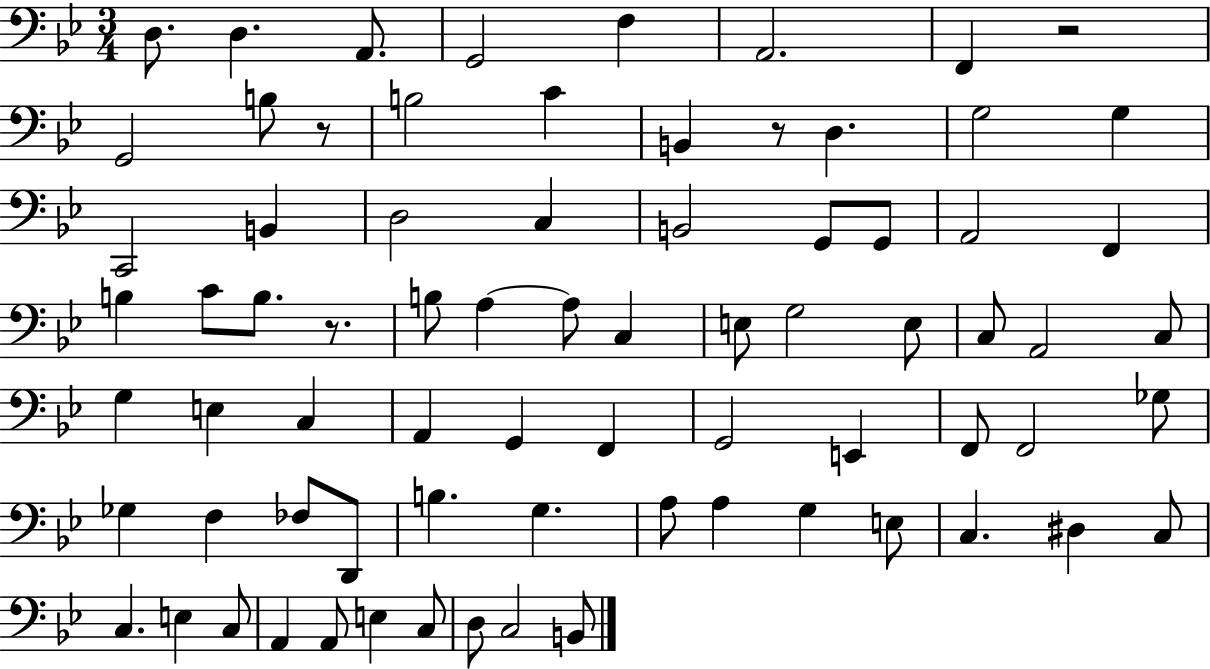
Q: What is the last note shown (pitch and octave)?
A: B2